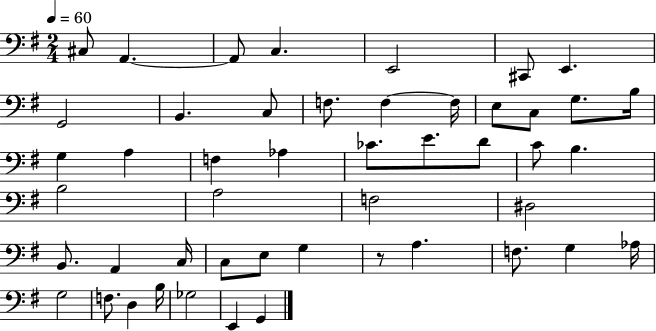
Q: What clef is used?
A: bass